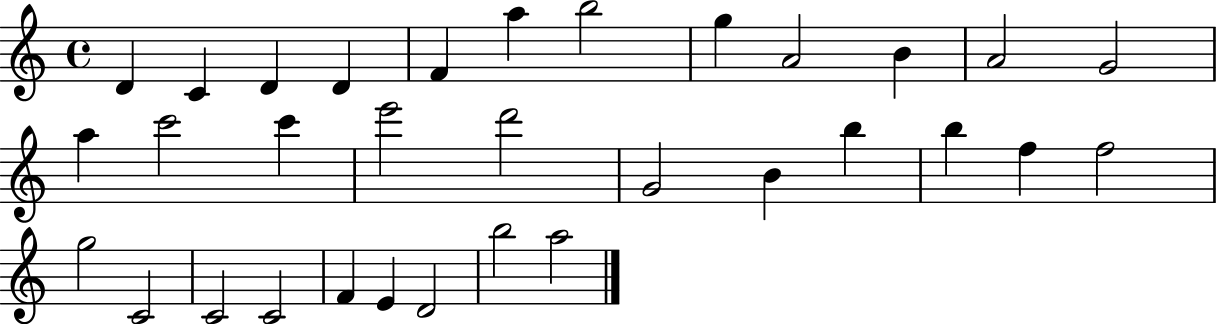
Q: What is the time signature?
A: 4/4